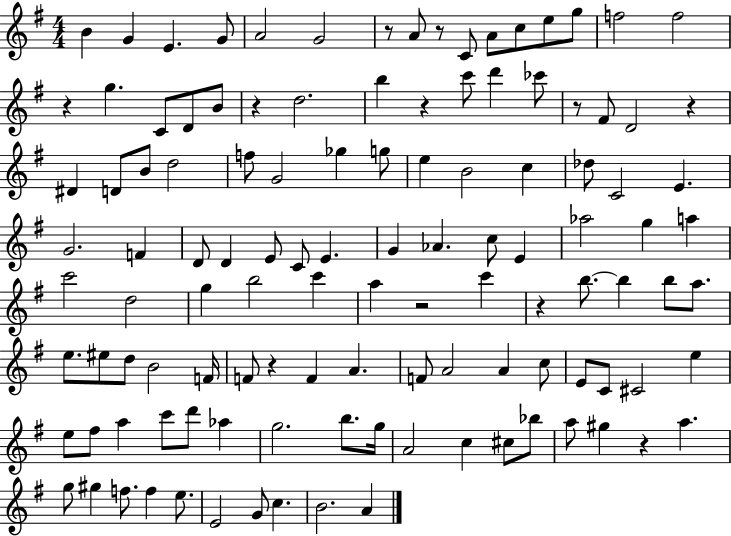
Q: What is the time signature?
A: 4/4